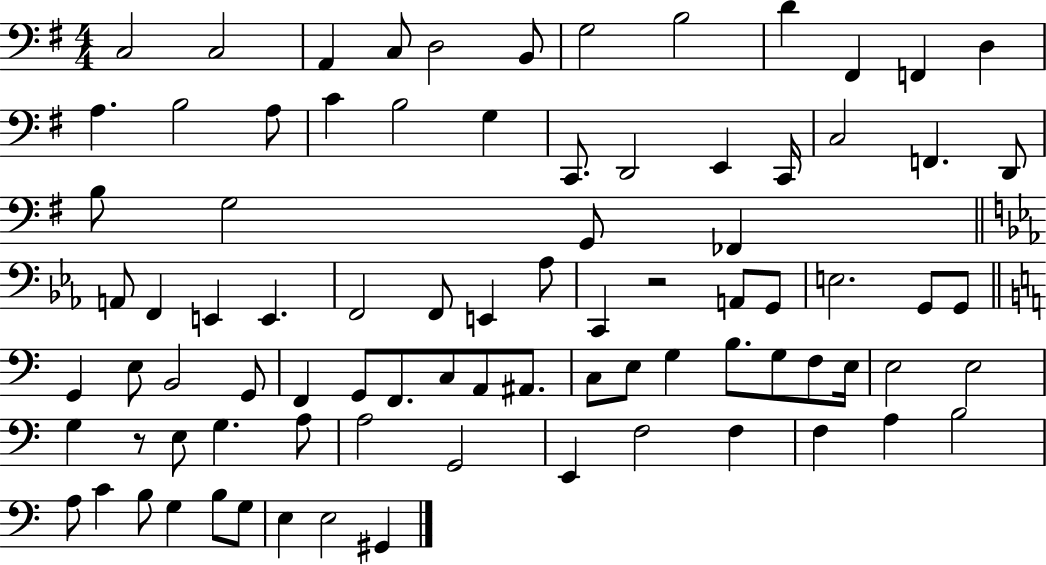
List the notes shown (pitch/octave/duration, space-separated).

C3/h C3/h A2/q C3/e D3/h B2/e G3/h B3/h D4/q F#2/q F2/q D3/q A3/q. B3/h A3/e C4/q B3/h G3/q C2/e. D2/h E2/q C2/s C3/h F2/q. D2/e B3/e G3/h G2/e Fb2/q A2/e F2/q E2/q E2/q. F2/h F2/e E2/q Ab3/e C2/q R/h A2/e G2/e E3/h. G2/e G2/e G2/q E3/e B2/h G2/e F2/q G2/e F2/e. C3/e A2/e A#2/e. C3/e E3/e G3/q B3/e. G3/e F3/e E3/s E3/h E3/h G3/q R/e E3/e G3/q. A3/e A3/h G2/h E2/q F3/h F3/q F3/q A3/q B3/h A3/e C4/q B3/e G3/q B3/e G3/e E3/q E3/h G#2/q